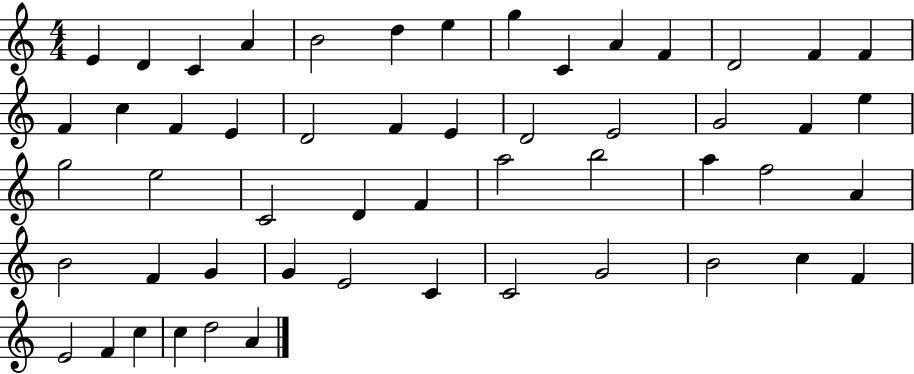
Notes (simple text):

E4/q D4/q C4/q A4/q B4/h D5/q E5/q G5/q C4/q A4/q F4/q D4/h F4/q F4/q F4/q C5/q F4/q E4/q D4/h F4/q E4/q D4/h E4/h G4/h F4/q E5/q G5/h E5/h C4/h D4/q F4/q A5/h B5/h A5/q F5/h A4/q B4/h F4/q G4/q G4/q E4/h C4/q C4/h G4/h B4/h C5/q F4/q E4/h F4/q C5/q C5/q D5/h A4/q